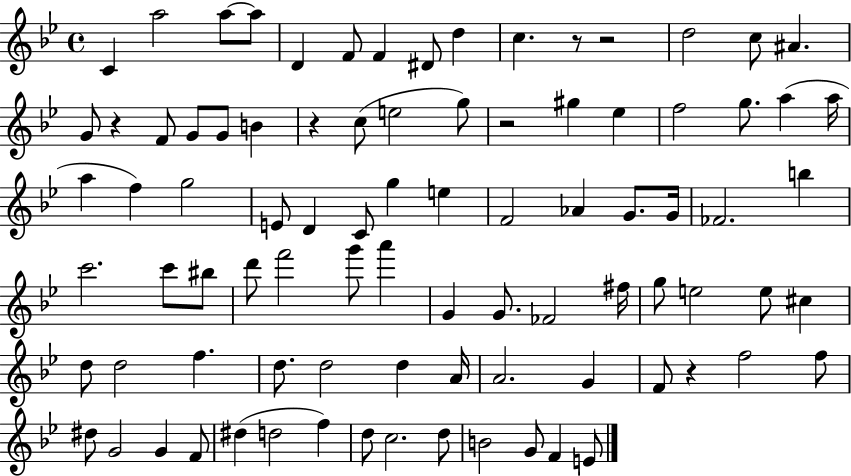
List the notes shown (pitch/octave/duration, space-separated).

C4/q A5/h A5/e A5/e D4/q F4/e F4/q D#4/e D5/q C5/q. R/e R/h D5/h C5/e A#4/q. G4/e R/q F4/e G4/e G4/e B4/q R/q C5/e E5/h G5/e R/h G#5/q Eb5/q F5/h G5/e. A5/q A5/s A5/q F5/q G5/h E4/e D4/q C4/e G5/q E5/q F4/h Ab4/q G4/e. G4/s Fb4/h. B5/q C6/h. C6/e B#5/e D6/e F6/h G6/e A6/q G4/q G4/e. Fb4/h F#5/s G5/e E5/h E5/e C#5/q D5/e D5/h F5/q. D5/e. D5/h D5/q A4/s A4/h. G4/q F4/e R/q F5/h F5/e D#5/e G4/h G4/q F4/e D#5/q D5/h F5/q D5/e C5/h. D5/e B4/h G4/e F4/q E4/e